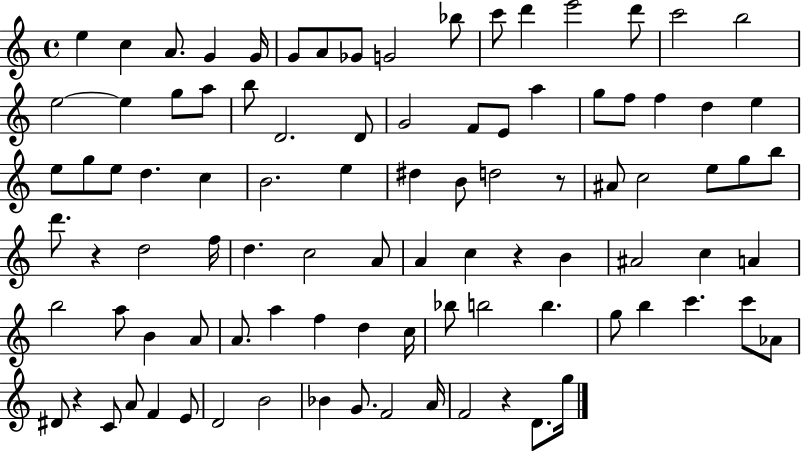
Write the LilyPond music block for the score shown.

{
  \clef treble
  \time 4/4
  \defaultTimeSignature
  \key c \major
  e''4 c''4 a'8. g'4 g'16 | g'8 a'8 ges'8 g'2 bes''8 | c'''8 d'''4 e'''2 d'''8 | c'''2 b''2 | \break e''2~ e''4 g''8 a''8 | b''8 d'2. d'8 | g'2 f'8 e'8 a''4 | g''8 f''8 f''4 d''4 e''4 | \break e''8 g''8 e''8 d''4. c''4 | b'2. e''4 | dis''4 b'8 d''2 r8 | ais'8 c''2 e''8 g''8 b''8 | \break d'''8. r4 d''2 f''16 | d''4. c''2 a'8 | a'4 c''4 r4 b'4 | ais'2 c''4 a'4 | \break b''2 a''8 b'4 a'8 | a'8. a''4 f''4 d''4 c''16 | bes''8 b''2 b''4. | g''8 b''4 c'''4. c'''8 aes'8 | \break dis'8 r4 c'8 a'8 f'4 e'8 | d'2 b'2 | bes'4 g'8. f'2 a'16 | f'2 r4 d'8. g''16 | \break \bar "|."
}